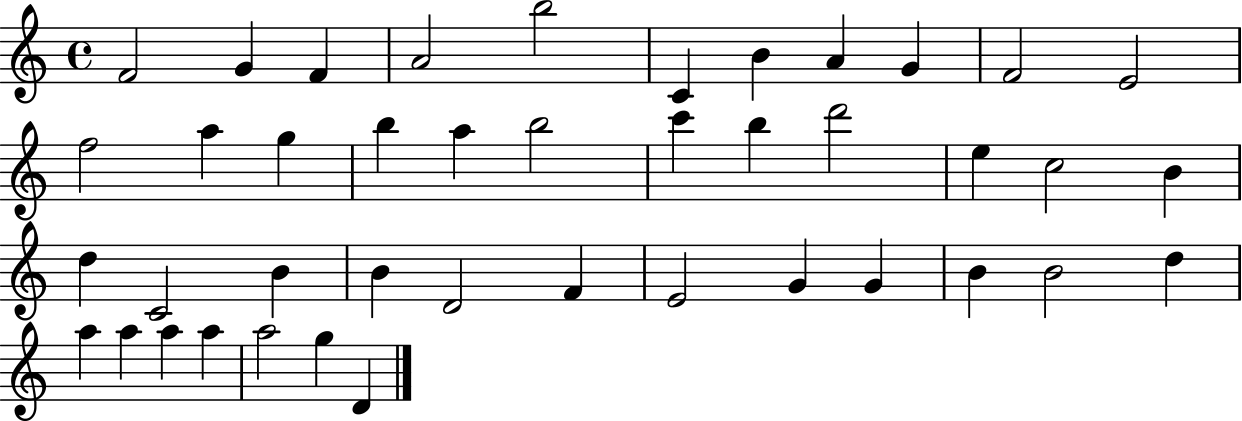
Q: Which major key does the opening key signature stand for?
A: C major